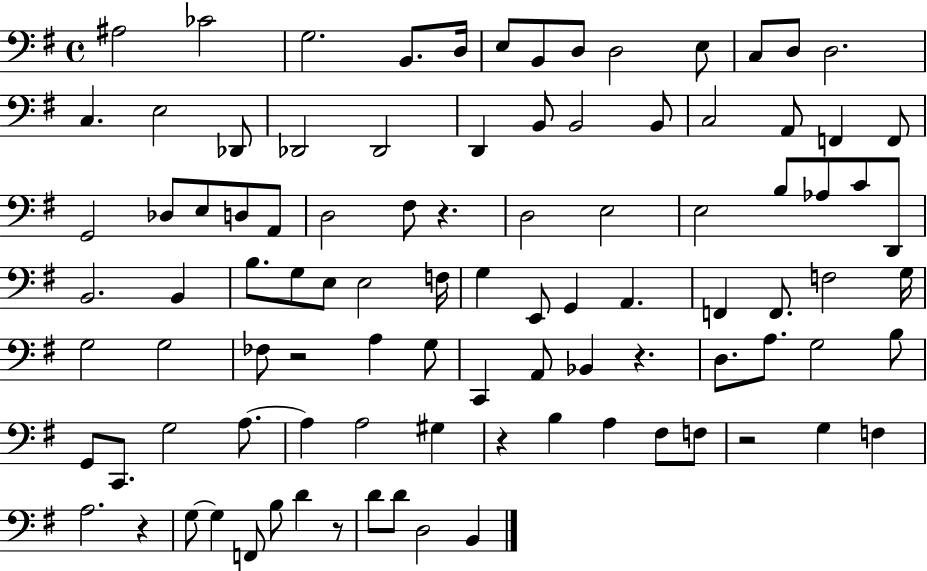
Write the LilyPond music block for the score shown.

{
  \clef bass
  \time 4/4
  \defaultTimeSignature
  \key g \major
  ais2 ces'2 | g2. b,8. d16 | e8 b,8 d8 d2 e8 | c8 d8 d2. | \break c4. e2 des,8 | des,2 des,2 | d,4 b,8 b,2 b,8 | c2 a,8 f,4 f,8 | \break g,2 des8 e8 d8 a,8 | d2 fis8 r4. | d2 e2 | e2 b8 aes8 c'8 d,8 | \break b,2. b,4 | b8. g8 e8 e2 f16 | g4 e,8 g,4 a,4. | f,4 f,8. f2 g16 | \break g2 g2 | fes8 r2 a4 g8 | c,4 a,8 bes,4 r4. | d8. a8. g2 b8 | \break g,8 c,8. g2 a8.~ | a4 a2 gis4 | r4 b4 a4 fis8 f8 | r2 g4 f4 | \break a2. r4 | g8~ g4 f,8 b8 d'4 r8 | d'8 d'8 d2 b,4 | \bar "|."
}